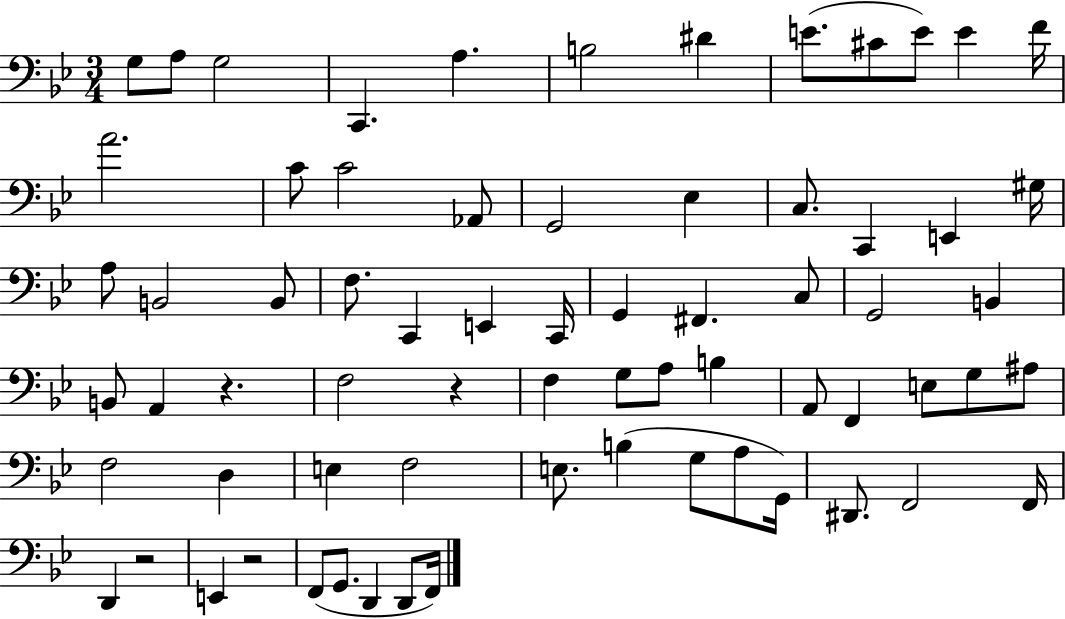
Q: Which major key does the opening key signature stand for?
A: Bb major